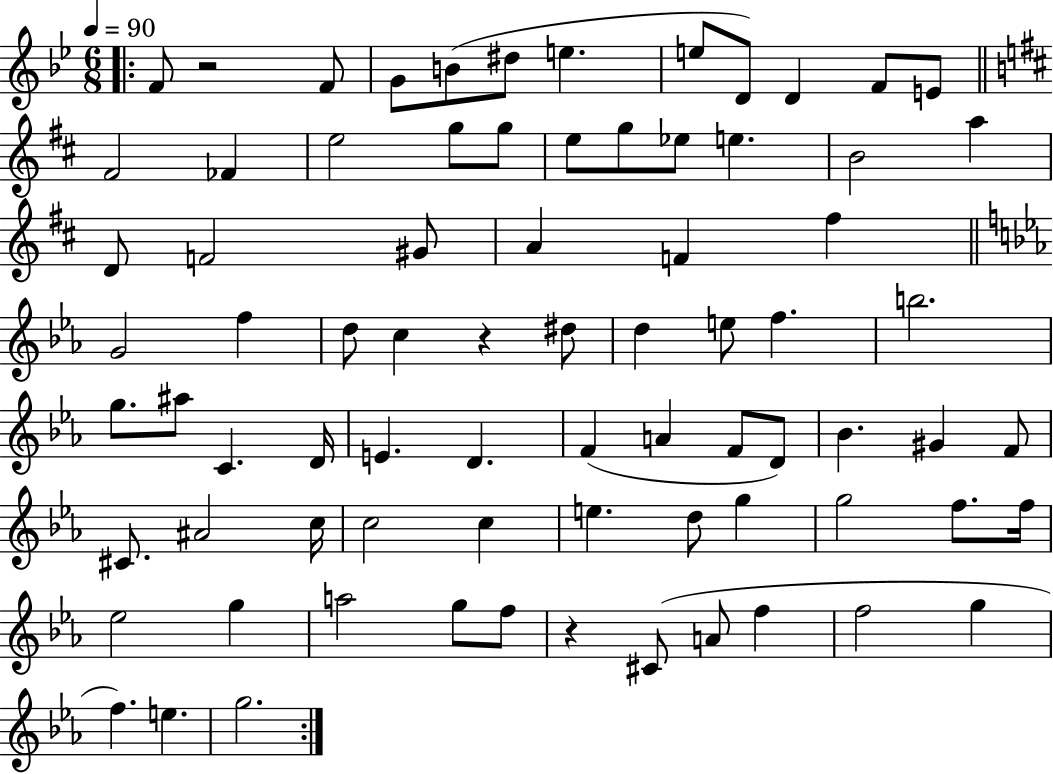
X:1
T:
M:6/8
L:1/8
Q:1/4=90
K:Bb
|: F z4 F | G (=B ^d =e3 | =e D) D2 F =E ||
K:D
F4 _F2 | e4 g g | e g _e =e3 | B4 a2 |
D =F4 ^G | A2 =F2 ^f2 ||
K:Cm
G4 f2 | d c2 z2 ^d | d2 =e f3 | =b6 |
g3/2 ^a C3 D/2 | =E3 D3 | (F2 =A2 F D) | B3 ^G2 F |
^C3/2 ^A4 =c/2 | c4 c2 | =e3 d g2 | g4 f3/2 f/2 |
e4 g2 | =a4 g f | z2 (^C =A f2 | f4 g2 |
f3) =e3 | g6 :|